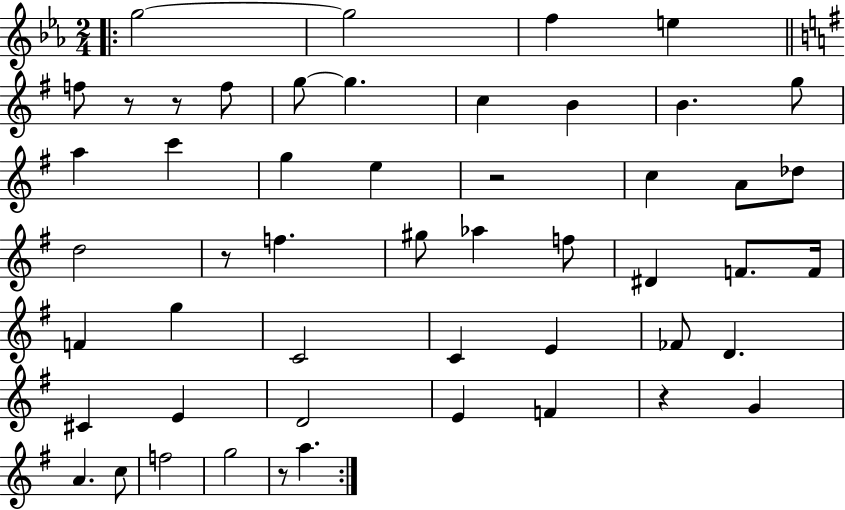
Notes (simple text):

G5/h G5/h F5/q E5/q F5/e R/e R/e F5/e G5/e G5/q. C5/q B4/q B4/q. G5/e A5/q C6/q G5/q E5/q R/h C5/q A4/e Db5/e D5/h R/e F5/q. G#5/e Ab5/q F5/e D#4/q F4/e. F4/s F4/q G5/q C4/h C4/q E4/q Fb4/e D4/q. C#4/q E4/q D4/h E4/q F4/q R/q G4/q A4/q. C5/e F5/h G5/h R/e A5/q.